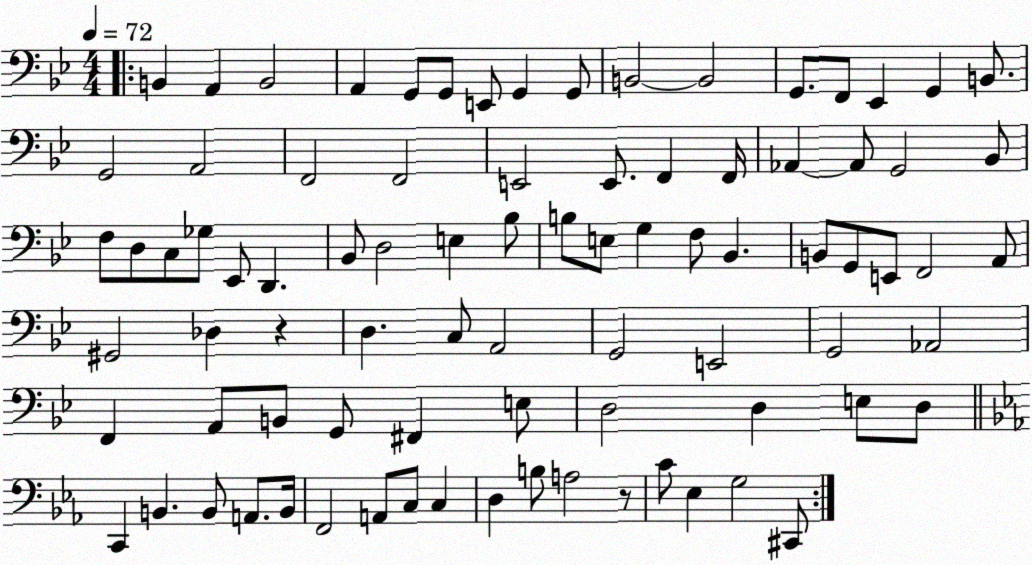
X:1
T:
M:4/4
L:1/8
Q:1/4=72
K:Bb clef=bass
|: =B,,2 A,,2 =B,,4 | A,,2 G,, G,, =E,, G,,2 G,, | =B,,4- =B,,4 | G,,3/2 F,, E,,2 G,,2 =B,,3/2 |
G,,4 A,,4 | F,,4 F,,4 | =E,,4 =E,,3/2 F,,2 F,,/2 | _A,,2- _A,, G,,4 B,, |
F, D, C, _G, E,, D,,3 | B,, D,4 =E,2 B, | =B, =E, G,2 F, _B,,3 | =B,, G,, =E,, F,,4 A,, |
^G,,4 _D,2 z2 | D,3 C, A,,4 | G,,4 =E,,4 | G,,4 _A,,4 |
F,,2 A,, =B,, G,, ^F,,2 =E, | D,4 D,2 =E, D, ||
K:Cm clef=bass
C,,2 =B,,3 =B,, =A,,3/2 =B,,/2 | F,,4 =A,, C, C,2 | D,2 =B, =A,4 z | C E,2 G,4 ^C,, :|